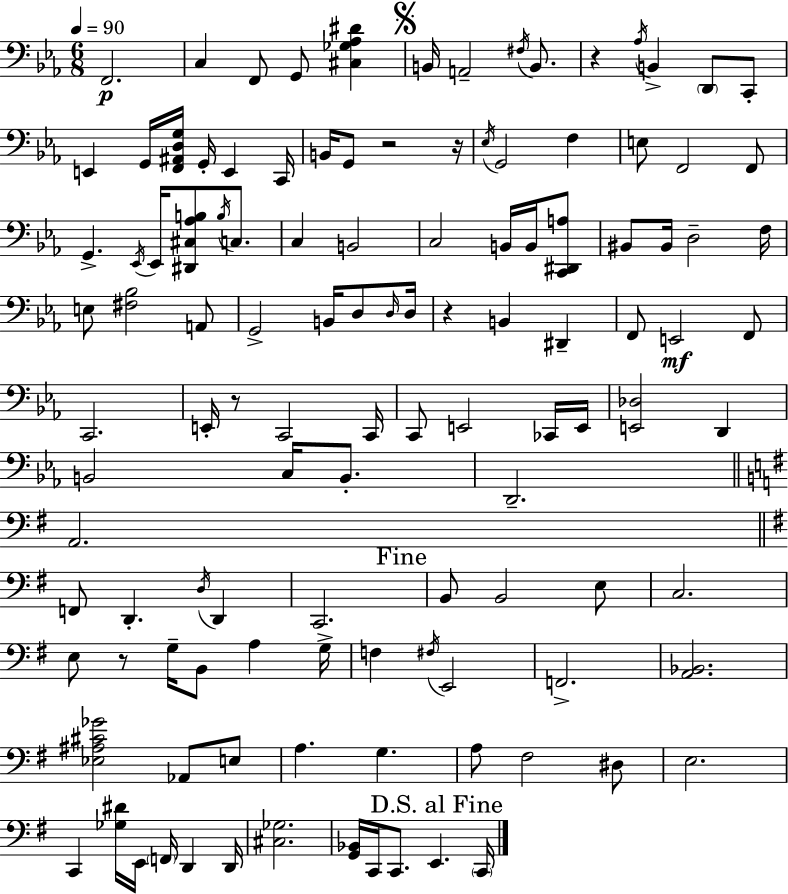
{
  \clef bass
  \numericTimeSignature
  \time 6/8
  \key c \minor
  \tempo 4 = 90
  f,2.\p | c4 f,8 g,8 <cis ges aes dis'>4 | \mark \markup { \musicglyph "scripts.segno" } b,16 a,2-- \acciaccatura { fis16 } b,8. | r4 \acciaccatura { aes16 } b,4-> \parenthesize d,8 c,8-. | \break e,4 g,16 <f, ais, d g>16 g,16-. e,4 c,16 | b,16 g,8 r2 r16 | \acciaccatura { ees16 } g,2 f4 | e8 f,2 f,8 | \break g,4.-> \acciaccatura { ees,16 } ees,16 <dis, cis aes b>8 \acciaccatura { b16 } c8. | c4 b,2 | c2 b,16 b,16 <c, dis, a>8 | bis,8 bis,16 d2-- f16 | \break e8 <fis bes>2 a,8 | g,2-> b,16 d8 \grace { d16 } d16 | r4 b,4 dis,4-- | f,8 e,2\mf f,8 | \break c,2. | e,16-. r8 c,2 c,16 | c,8 e,2 ces,16 e,16 | <e, des>2 d,4 | \break b,2 c16 b,8.-. | d,2.-- | \bar "||" \break \key e \minor a,2. | \bar "||" \break \key e \minor f,8 d,4.-. \acciaccatura { d16 } d,4 | c,2. | \once \override Score.RehearsalMark.break-visibility = #begin-of-line-invisible \once \override Score.RehearsalMark.self-alignment-X = #RIGHT \mark "Fine" b,8 b,2 e8 | c2. | \break e8 r8 g16-- b,8 a4 g16-> | f4 \acciaccatura { fis16 } e,2 | f,2.-> | <a, bes,>2. | \break <ees ais cis' ges'>2 aes,8 e8 | a4. g4. | a8 fis2 dis8 | e2. | \break c,4 <ges dis'>16 e,16 \parenthesize f,16 d,4 d,16 | <cis ges>2. | <g, bes,>16 c,16 c,8. e,4. \parenthesize c,16 | \once \override Score.RehearsalMark.break-visibility = #begin-of-line-invisible \once \override Score.RehearsalMark.self-alignment-X = #RIGHT \mark "D.S. al Fine" \bar "|."
}